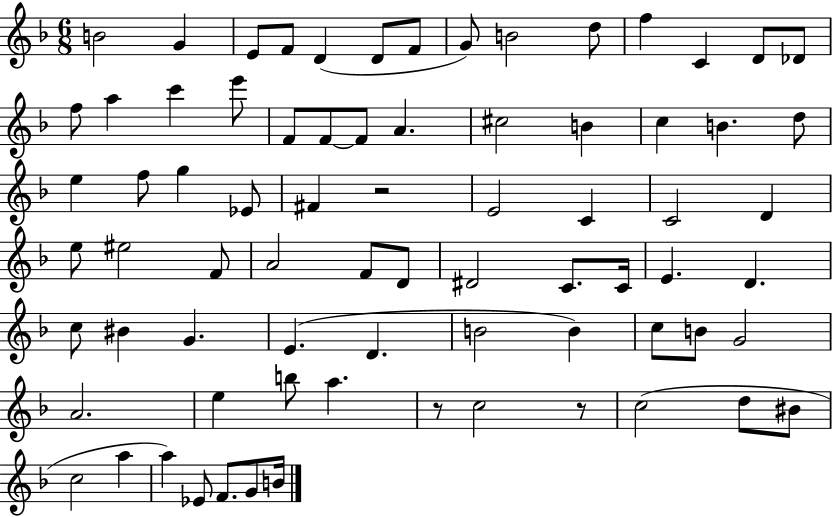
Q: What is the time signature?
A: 6/8